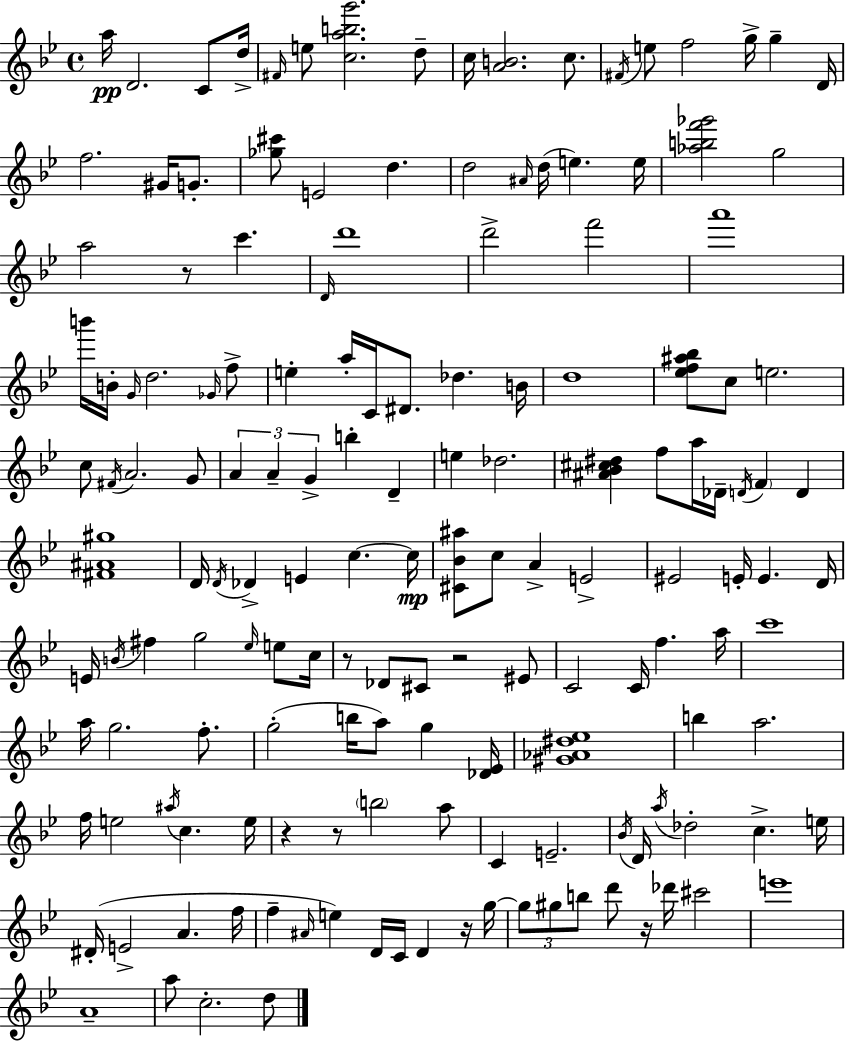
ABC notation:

X:1
T:
M:C
L:1/8
K:Bb
!pp!a/2 D6 C !accent!d/2 | {^F/2} =e [ca=bg']6 !tenuto!d | c/2 [A=B]6 c3/2 | {/^F/2} =e =f4 !accent!g/2 !tenuto!g2 D/2 |
f6 ^G/2 .=G3/2 | [_g^c'] =E4 d3 | d4 {^A/2} (d/2 =e3) =e/2 | [_a=bf'_g']4 =g4 |
a4 z c'3 | {D/2} d'8 | !accent!d'4 f'4 | a'8 |
=b'/2 .=B/2 {G/2} d6 {_G/2} !accent!f | .=e2 .a/2 C/2 ^D3/2 _d3 =B/2 | d8 | [ef^ab] c =e6 |
c {/^F/2} A6 G | (3A2 !tenuto!A2 !accent!G2 .=b2 !tenuto!D2 | =e2 _d6 | [^AB^c^d]2 f =a/2 !tenuto!_D/2 {/=D/2} F2 =D2 |
[^F^A^g]8 | D/2 {/D/2} !accent!_D2 =E2 c3- !mp!c/2 | [^CB^a] =c !accent!=A2 !accent!=E4 | ^E4 .=E/2 =E3 D/2 |
=E/2 {/=B/2} ^f2 g4 {_e/2} =e c/2 | z _D ^C z4 ^E | C4 C/2 f3 a/2 | c'8 |
a/2 g6 .f3/2 | (.g4 =b/2 a) g2 [_DE]/2 | [^G_A^de]8 | =b2 a6 |
f/2 =e4 {/^a/2} c3 =e/2 | z2 z =b4 a | C2 !tenuto!=E6 | {/B/2} D/2 {/a/2} ._d4 !accent!c3 =e/2 |
(.^D/2 !accent!=E4 A3 f/2 | !tenuto!f2 {^A/2} =e2) D/2 C/2 D2 z/2 g/2- | (3g ^g =b d' z/2 _d'/2 ^c'4 | =e'8 |
!tenuto!A8 | a .c6 d |]